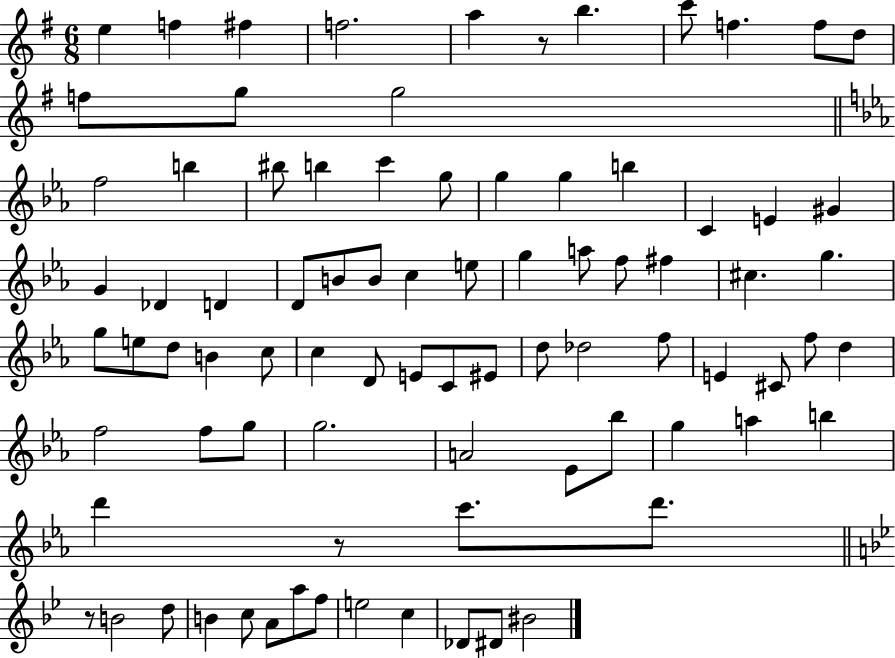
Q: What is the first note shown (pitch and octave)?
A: E5